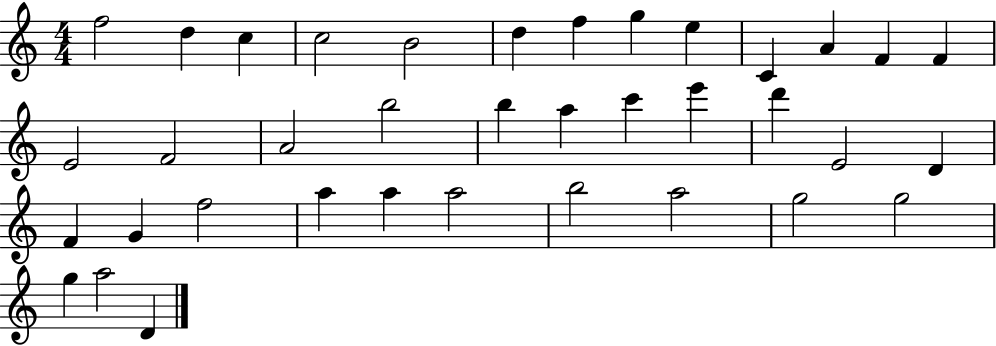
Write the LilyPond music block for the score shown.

{
  \clef treble
  \numericTimeSignature
  \time 4/4
  \key c \major
  f''2 d''4 c''4 | c''2 b'2 | d''4 f''4 g''4 e''4 | c'4 a'4 f'4 f'4 | \break e'2 f'2 | a'2 b''2 | b''4 a''4 c'''4 e'''4 | d'''4 e'2 d'4 | \break f'4 g'4 f''2 | a''4 a''4 a''2 | b''2 a''2 | g''2 g''2 | \break g''4 a''2 d'4 | \bar "|."
}